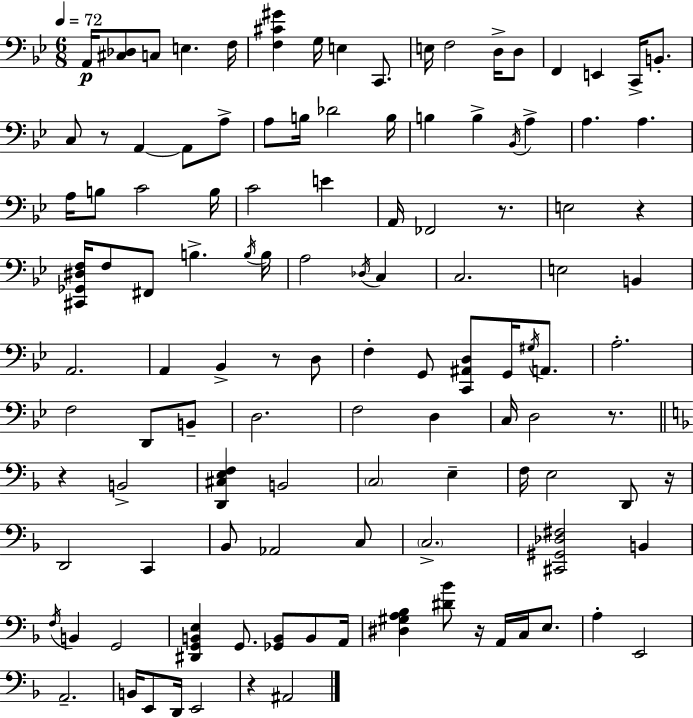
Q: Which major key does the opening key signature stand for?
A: Bb major